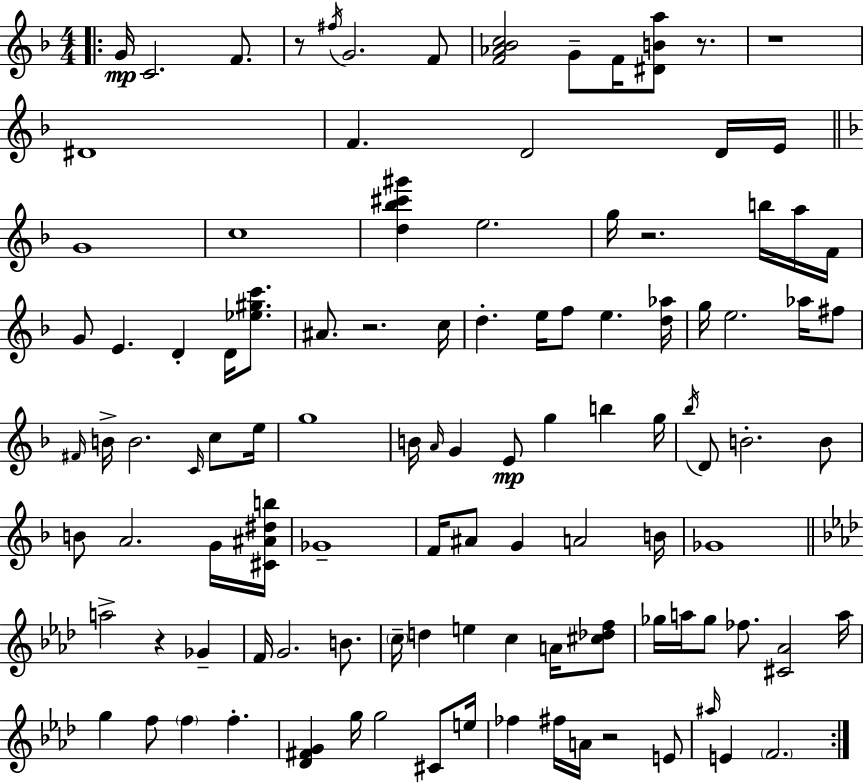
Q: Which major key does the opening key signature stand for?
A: F major